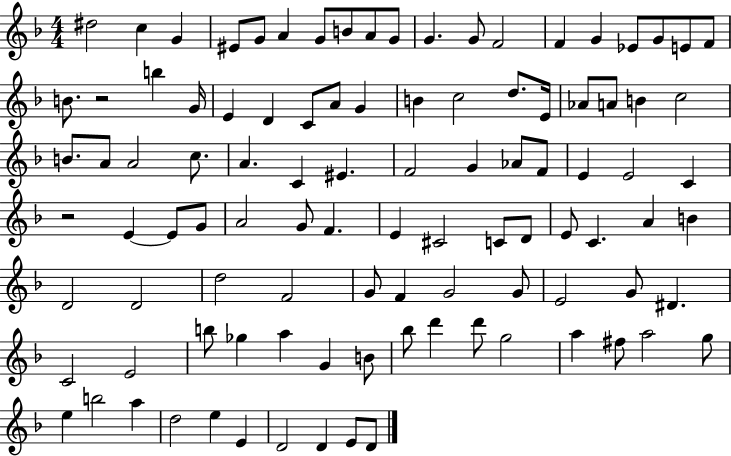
D#5/h C5/q G4/q E#4/e G4/e A4/q G4/e B4/e A4/e G4/e G4/q. G4/e F4/h F4/q G4/q Eb4/e G4/e E4/e F4/e B4/e. R/h B5/q G4/s E4/q D4/q C4/e A4/e G4/q B4/q C5/h D5/e. E4/s Ab4/e A4/e B4/q C5/h B4/e. A4/e A4/h C5/e. A4/q. C4/q E#4/q. F4/h G4/q Ab4/e F4/e E4/q E4/h C4/q R/h E4/q E4/e G4/e A4/h G4/e F4/q. E4/q C#4/h C4/e D4/e E4/e C4/q. A4/q B4/q D4/h D4/h D5/h F4/h G4/e F4/q G4/h G4/e E4/h G4/e D#4/q. C4/h E4/h B5/e Gb5/q A5/q G4/q B4/e Bb5/e D6/q D6/e G5/h A5/q F#5/e A5/h G5/e E5/q B5/h A5/q D5/h E5/q E4/q D4/h D4/q E4/e D4/e